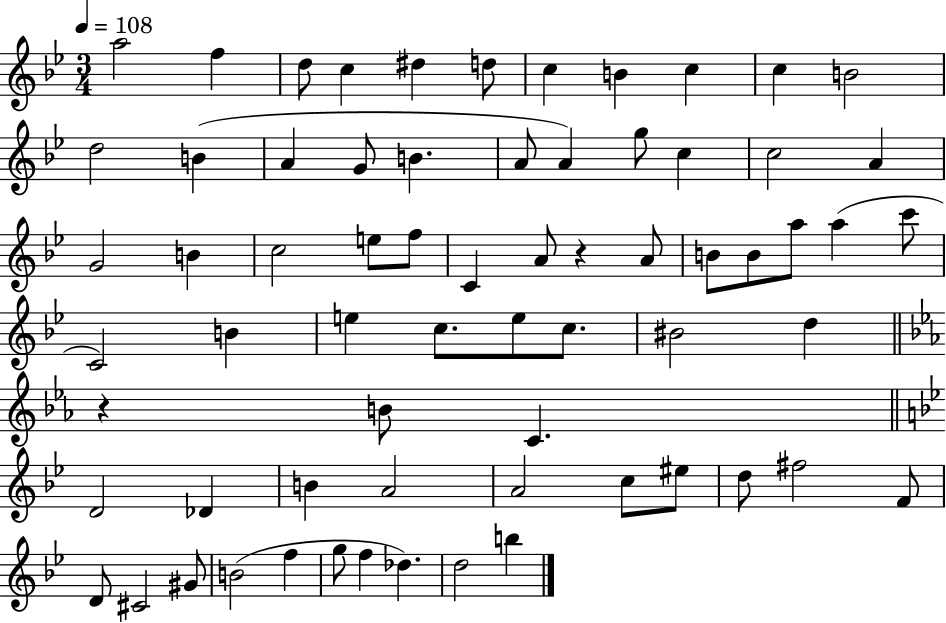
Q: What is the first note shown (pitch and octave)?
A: A5